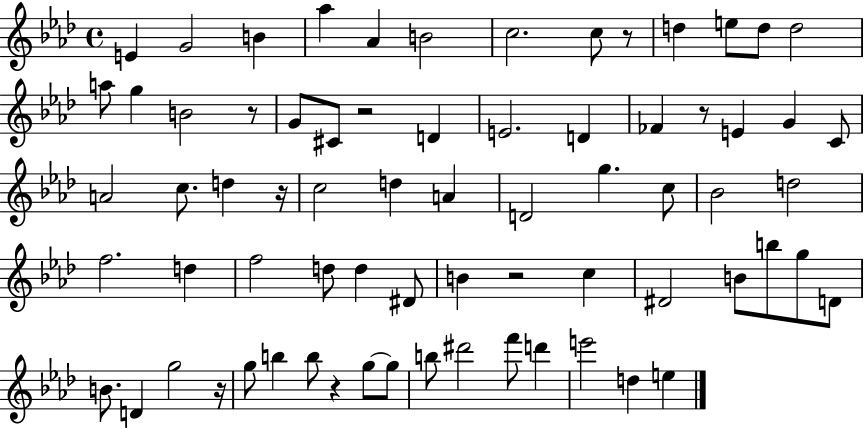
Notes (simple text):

E4/q G4/h B4/q Ab5/q Ab4/q B4/h C5/h. C5/e R/e D5/q E5/e D5/e D5/h A5/e G5/q B4/h R/e G4/e C#4/e R/h D4/q E4/h. D4/q Fb4/q R/e E4/q G4/q C4/e A4/h C5/e. D5/q R/s C5/h D5/q A4/q D4/h G5/q. C5/e Bb4/h D5/h F5/h. D5/q F5/h D5/e D5/q D#4/e B4/q R/h C5/q D#4/h B4/e B5/e G5/e D4/e B4/e. D4/q G5/h R/s G5/e B5/q B5/e R/q G5/e G5/e B5/e D#6/h F6/e D6/q E6/h D5/q E5/q